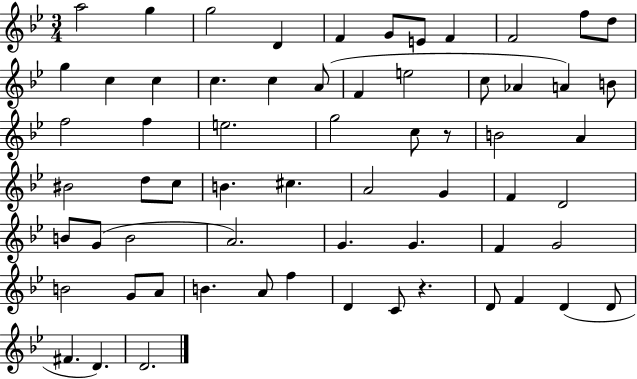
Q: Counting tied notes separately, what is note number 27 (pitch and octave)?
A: G5